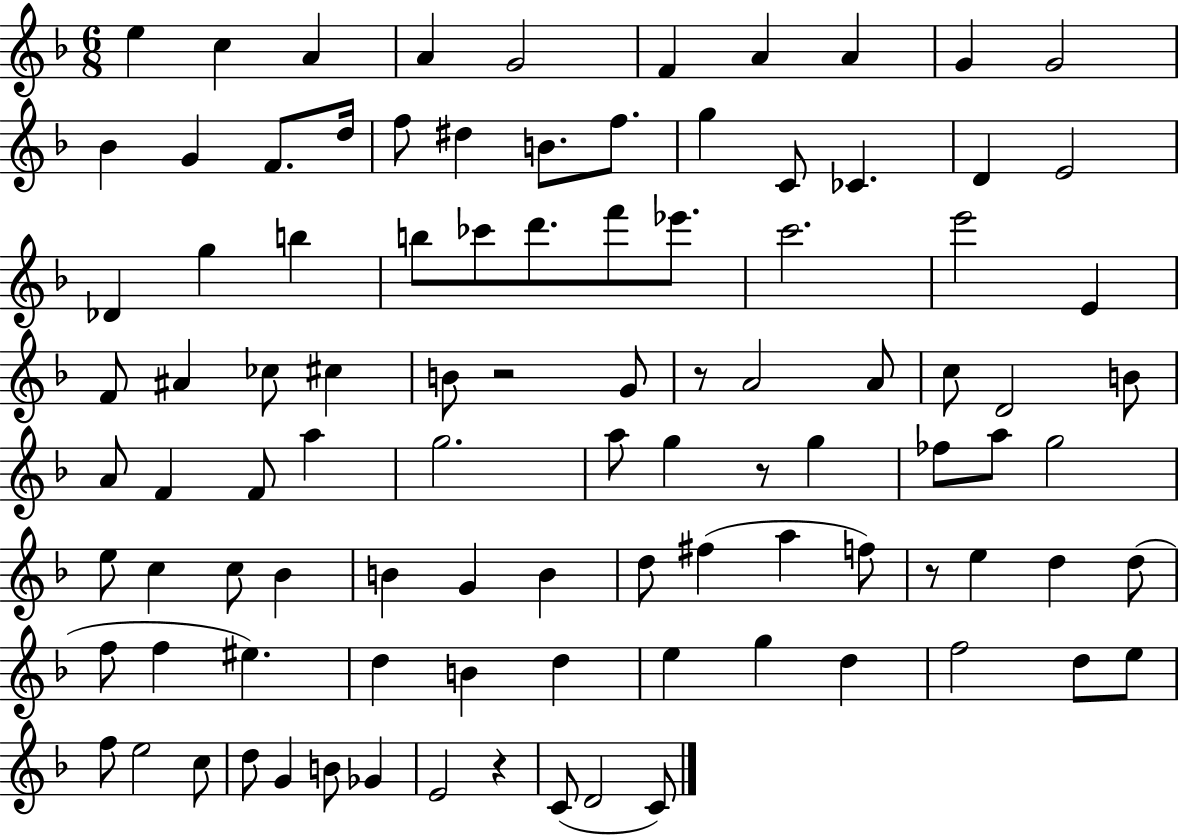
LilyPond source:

{
  \clef treble
  \numericTimeSignature
  \time 6/8
  \key f \major
  e''4 c''4 a'4 | a'4 g'2 | f'4 a'4 a'4 | g'4 g'2 | \break bes'4 g'4 f'8. d''16 | f''8 dis''4 b'8. f''8. | g''4 c'8 ces'4. | d'4 e'2 | \break des'4 g''4 b''4 | b''8 ces'''8 d'''8. f'''8 ees'''8. | c'''2. | e'''2 e'4 | \break f'8 ais'4 ces''8 cis''4 | b'8 r2 g'8 | r8 a'2 a'8 | c''8 d'2 b'8 | \break a'8 f'4 f'8 a''4 | g''2. | a''8 g''4 r8 g''4 | fes''8 a''8 g''2 | \break e''8 c''4 c''8 bes'4 | b'4 g'4 b'4 | d''8 fis''4( a''4 f''8) | r8 e''4 d''4 d''8( | \break f''8 f''4 eis''4.) | d''4 b'4 d''4 | e''4 g''4 d''4 | f''2 d''8 e''8 | \break f''8 e''2 c''8 | d''8 g'4 b'8 ges'4 | e'2 r4 | c'8( d'2 c'8) | \break \bar "|."
}